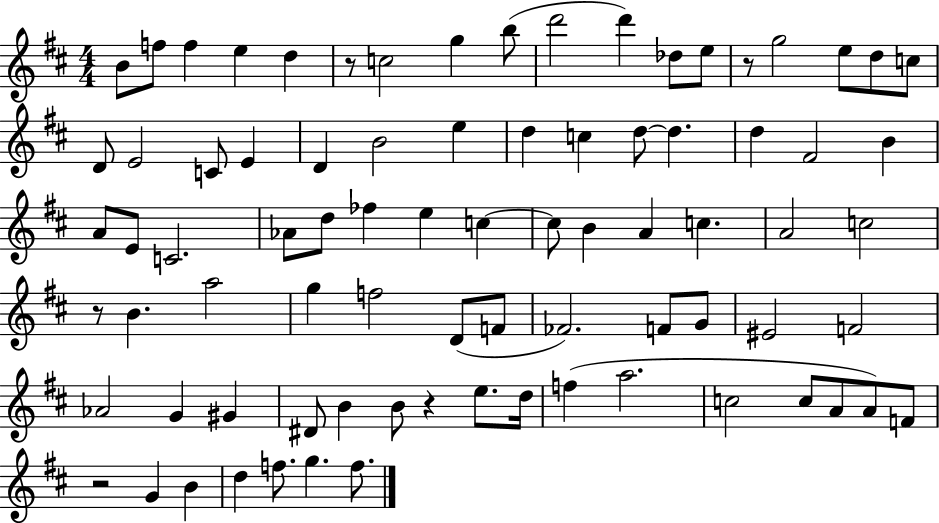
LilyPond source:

{
  \clef treble
  \numericTimeSignature
  \time 4/4
  \key d \major
  b'8 f''8 f''4 e''4 d''4 | r8 c''2 g''4 b''8( | d'''2 d'''4) des''8 e''8 | r8 g''2 e''8 d''8 c''8 | \break d'8 e'2 c'8 e'4 | d'4 b'2 e''4 | d''4 c''4 d''8~ d''4. | d''4 fis'2 b'4 | \break a'8 e'8 c'2. | aes'8 d''8 fes''4 e''4 c''4~ | c''8 b'4 a'4 c''4. | a'2 c''2 | \break r8 b'4. a''2 | g''4 f''2 d'8( f'8 | fes'2.) f'8 g'8 | eis'2 f'2 | \break aes'2 g'4 gis'4 | dis'8 b'4 b'8 r4 e''8. d''16 | f''4( a''2. | c''2 c''8 a'8 a'8) f'8 | \break r2 g'4 b'4 | d''4 f''8. g''4. f''8. | \bar "|."
}